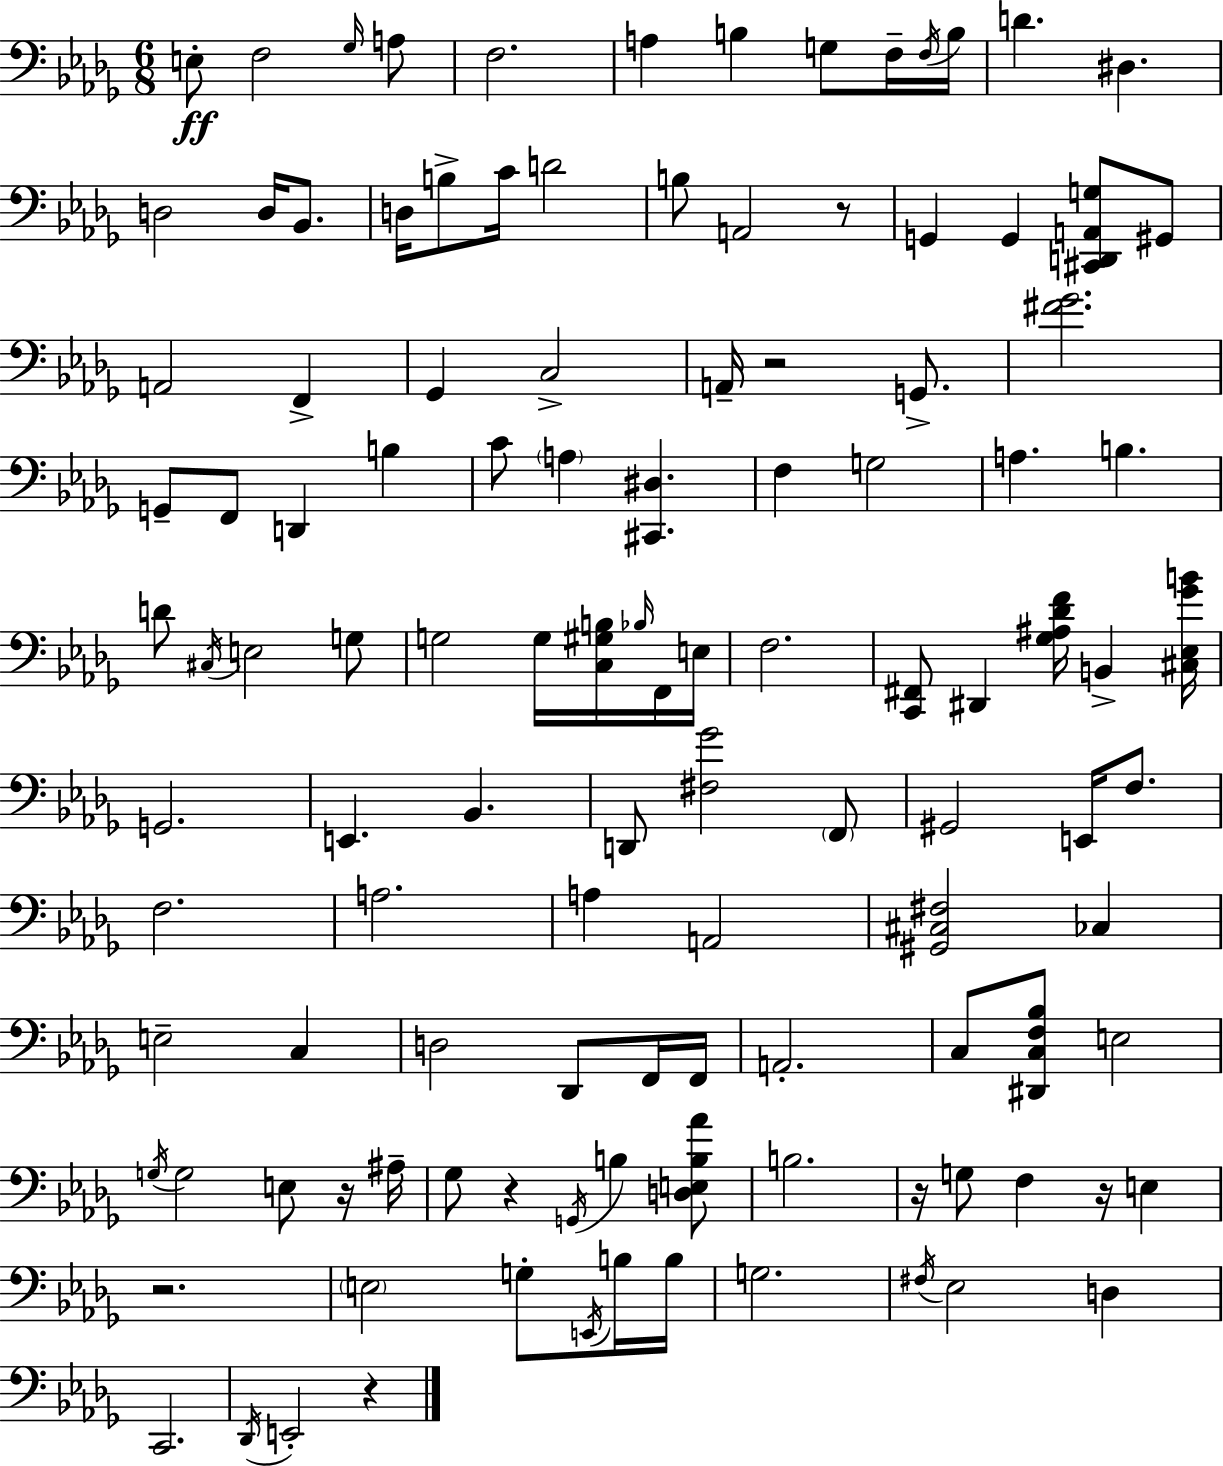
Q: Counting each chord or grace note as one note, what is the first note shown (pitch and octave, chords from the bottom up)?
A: E3